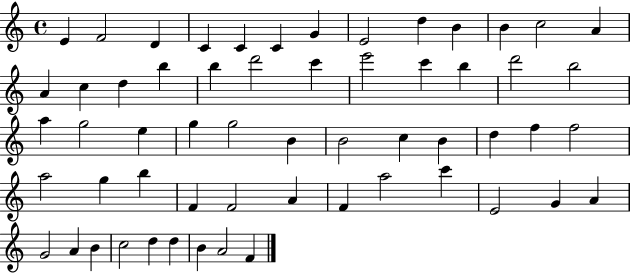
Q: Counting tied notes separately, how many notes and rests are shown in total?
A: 58